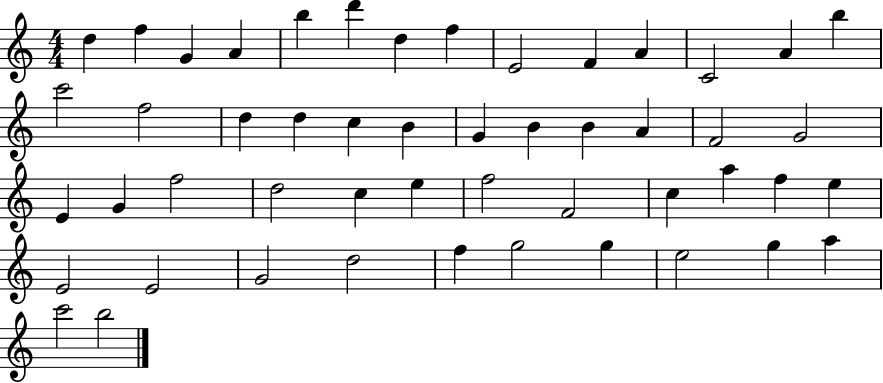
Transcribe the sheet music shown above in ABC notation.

X:1
T:
M:4/4
L:1/8
K:C
d2 f2 G2 A2 | b2 d'2 d2 f2 | E4 F2 A2 | C4 A2 b2 |
c'4 f4 | d2 d2 c2 B2 | G2 B2 B2 A2 | F4 G4 |
E2 G2 f4 | d4 c2 e2 | f4 F4 | c2 a2 f2 e2 |
E4 E4 | G4 d4 | f2 g4 g2 | e4 g2 a2 |
c'4 b4 |]